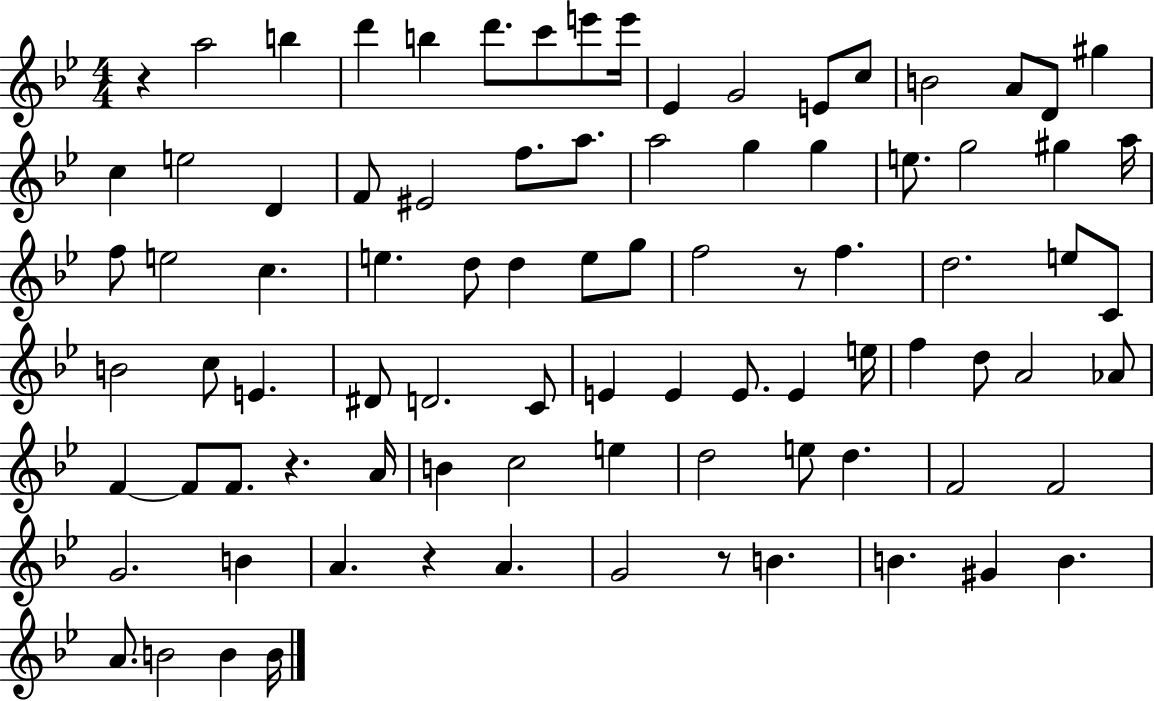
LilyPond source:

{
  \clef treble
  \numericTimeSignature
  \time 4/4
  \key bes \major
  r4 a''2 b''4 | d'''4 b''4 d'''8. c'''8 e'''8 e'''16 | ees'4 g'2 e'8 c''8 | b'2 a'8 d'8 gis''4 | \break c''4 e''2 d'4 | f'8 eis'2 f''8. a''8. | a''2 g''4 g''4 | e''8. g''2 gis''4 a''16 | \break f''8 e''2 c''4. | e''4. d''8 d''4 e''8 g''8 | f''2 r8 f''4. | d''2. e''8 c'8 | \break b'2 c''8 e'4. | dis'8 d'2. c'8 | e'4 e'4 e'8. e'4 e''16 | f''4 d''8 a'2 aes'8 | \break f'4~ f'8 f'8. r4. a'16 | b'4 c''2 e''4 | d''2 e''8 d''4. | f'2 f'2 | \break g'2. b'4 | a'4. r4 a'4. | g'2 r8 b'4. | b'4. gis'4 b'4. | \break a'8. b'2 b'4 b'16 | \bar "|."
}